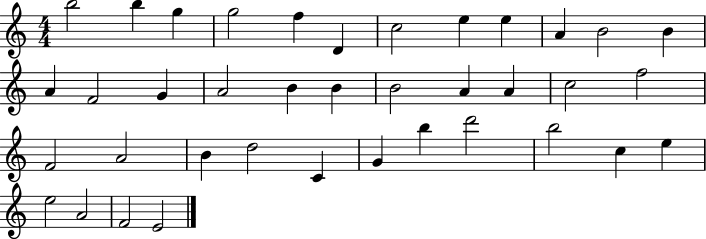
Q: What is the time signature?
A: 4/4